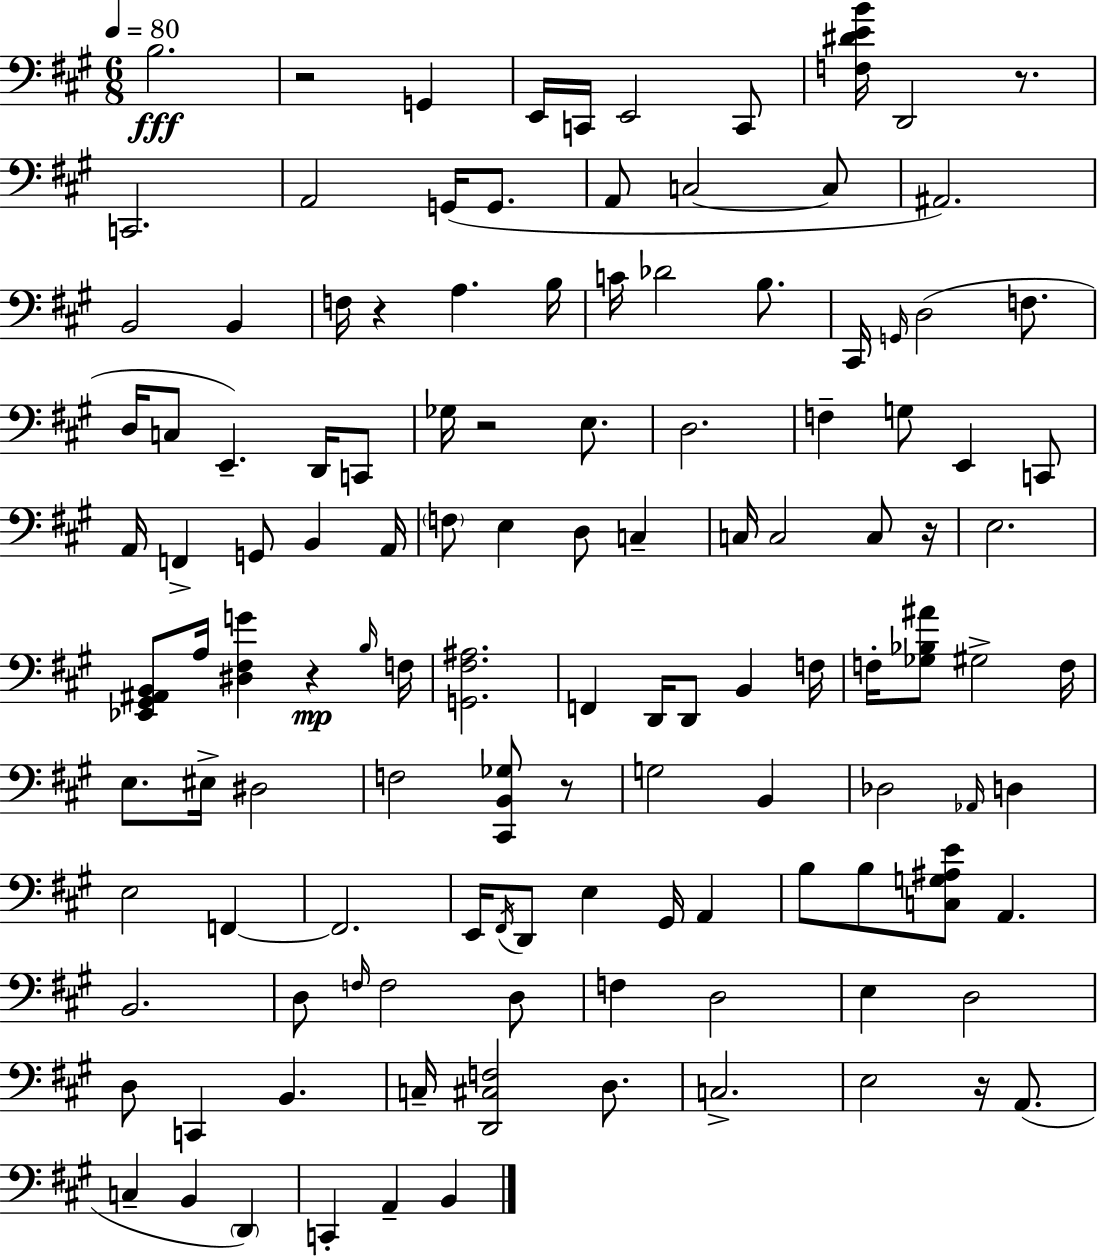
{
  \clef bass
  \numericTimeSignature
  \time 6/8
  \key a \major
  \tempo 4 = 80
  b2.\fff | r2 g,4 | e,16 c,16 e,2 c,8 | <f dis' e' b'>16 d,2 r8. | \break c,2. | a,2 g,16( g,8. | a,8 c2~ c8 | ais,2.) | \break b,2 b,4 | f16 r4 a4. b16 | c'16 des'2 b8. | cis,16 \grace { g,16 } d2( f8. | \break d16 c8 e,4.--) d,16 c,8 | ges16 r2 e8. | d2. | f4-- g8 e,4 c,8 | \break a,16 f,4-> g,8 b,4 a,16 | \parenthesize f8 e4 d8 c4-- | c16 c2 c8 r16 | e2. | \break <ees, gis, ais, b,>8 a16 <dis fis g'>4 r4\mp \grace { b16 } f16 | <g, fis ais>2. | f,4 d,16 d,8 b,4 f16 | f16-. <ges bes ais'>8 gis2-> f16 | \break e8. eis16-> dis2 | f2 <cis, b, ges>8 r8 | g2 b,4 | des2 \grace { aes,16 } d4 | \break e2 f,4~ | f,2. | e,16 \acciaccatura { fis,16 } d,8 e4 gis,16 a,4 | b8 b8 <c g ais e'>8 a,4. | \break b,2. | d8 \grace { f16 } f2 d8 | f4 d2 | e4 d2 | \break d8 c,4 b,4. | c16-- <d, cis f>2 d8. | c2.-> | e2 r16 a,8.( | \break c4-- b,4 \parenthesize d,4) | c,4-. a,4-- b,4 | \bar "|."
}